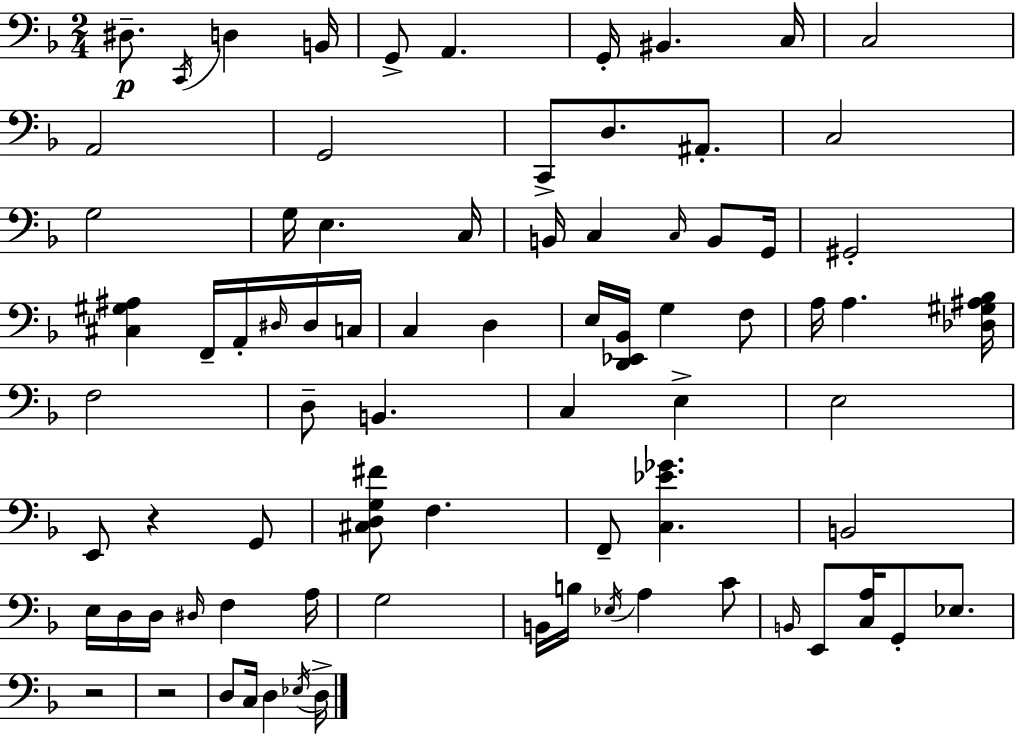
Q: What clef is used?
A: bass